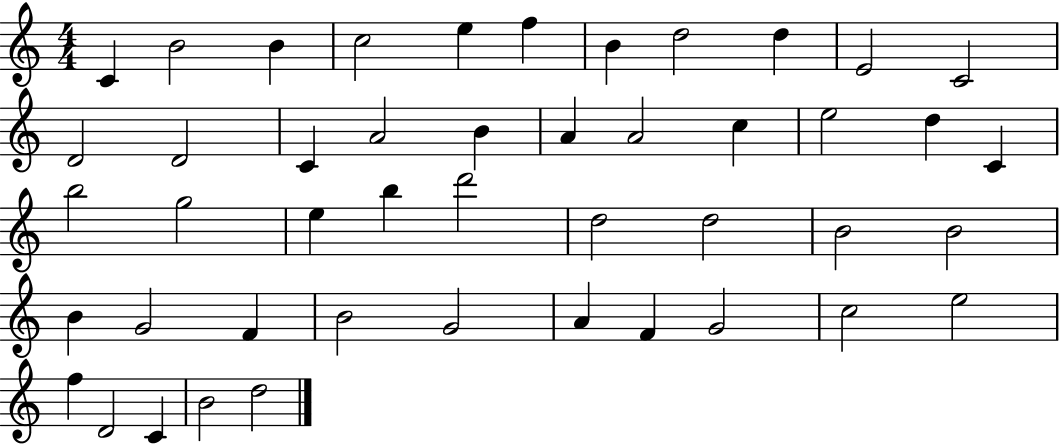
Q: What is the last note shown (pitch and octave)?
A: D5